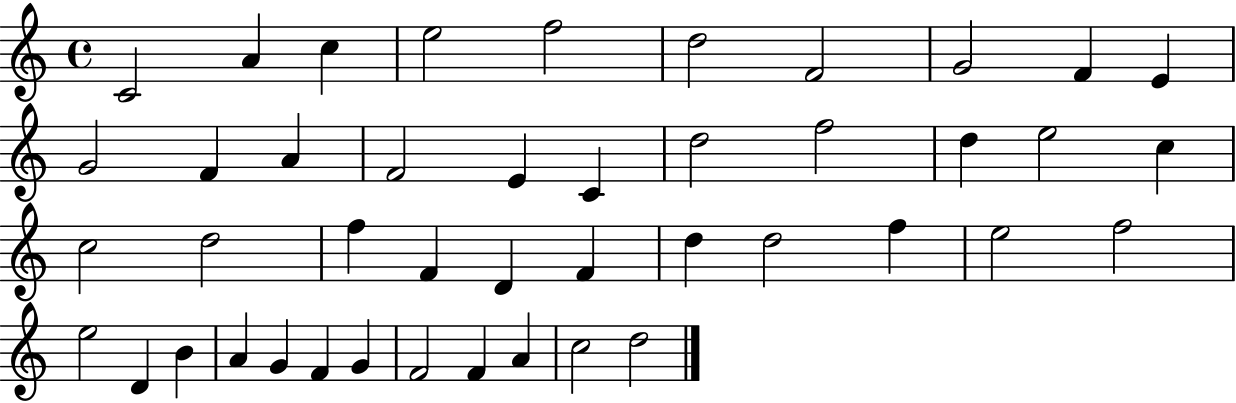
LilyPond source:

{
  \clef treble
  \time 4/4
  \defaultTimeSignature
  \key c \major
  c'2 a'4 c''4 | e''2 f''2 | d''2 f'2 | g'2 f'4 e'4 | \break g'2 f'4 a'4 | f'2 e'4 c'4 | d''2 f''2 | d''4 e''2 c''4 | \break c''2 d''2 | f''4 f'4 d'4 f'4 | d''4 d''2 f''4 | e''2 f''2 | \break e''2 d'4 b'4 | a'4 g'4 f'4 g'4 | f'2 f'4 a'4 | c''2 d''2 | \break \bar "|."
}